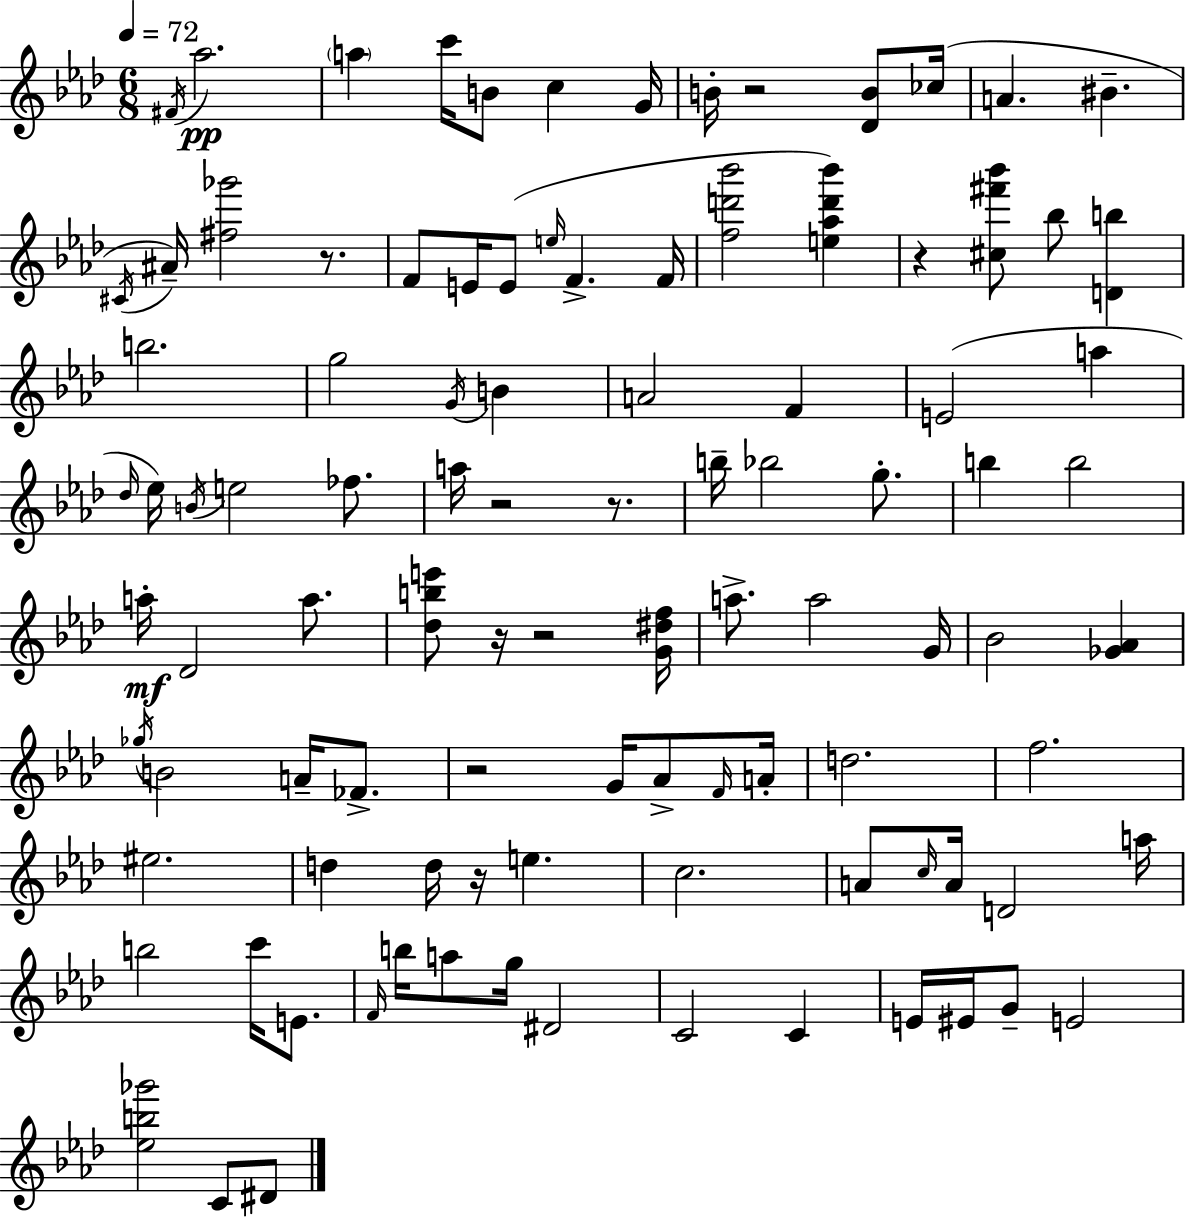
{
  \clef treble
  \numericTimeSignature
  \time 6/8
  \key aes \major
  \tempo 4 = 72
  \acciaccatura { fis'16 }\pp aes''2. | \parenthesize a''4 c'''16 b'8 c''4 g'16 | b'16-. r2 <des' b'>8 ces''16( | a'4. bis'4.-- | \break \acciaccatura { cis'16 }) ais'16-- <fis'' ges'''>2 r8. | f'8 e'16 e'8( \grace { e''16 } f'4.-> f'16 | <f'' d''' bes'''>2 <e'' aes'' d''' bes'''>4) | r4 <cis'' fis''' bes'''>8 bes''8 <d' b''>4 | \break b''2. | g''2 \acciaccatura { g'16 } b'4 | a'2 f'4 | e'2( a''4 | \break \grace { des''16 }) ees''16 \acciaccatura { b'16 } e''2 fes''8. | a''16 r2 r8. | b''16-- bes''2 g''8.-. | b''4 b''2 | \break a''16-.\mf des'2 a''8. | <des'' b'' e'''>8 r16 r2 <g' dis'' f''>16 | a''8.-> a''2 g'16 | bes'2 <ges' aes'>4 | \break \acciaccatura { ges''16 } b'2 a'16-- fes'8.-> | r2 g'16 aes'8-> \grace { f'16 } a'16-. | d''2. | f''2. | \break eis''2. | d''4 d''16 r16 e''4. | c''2. | a'8 \grace { c''16 } a'16 d'2 a''16 | \break b''2 c'''16 e'8. | \grace { f'16 } b''16 a''8 g''16 dis'2 | c'2 c'4 | e'16 eis'16 g'8-- e'2 | \break <ees'' b'' ges'''>2 c'8 dis'8 | \bar "|."
}